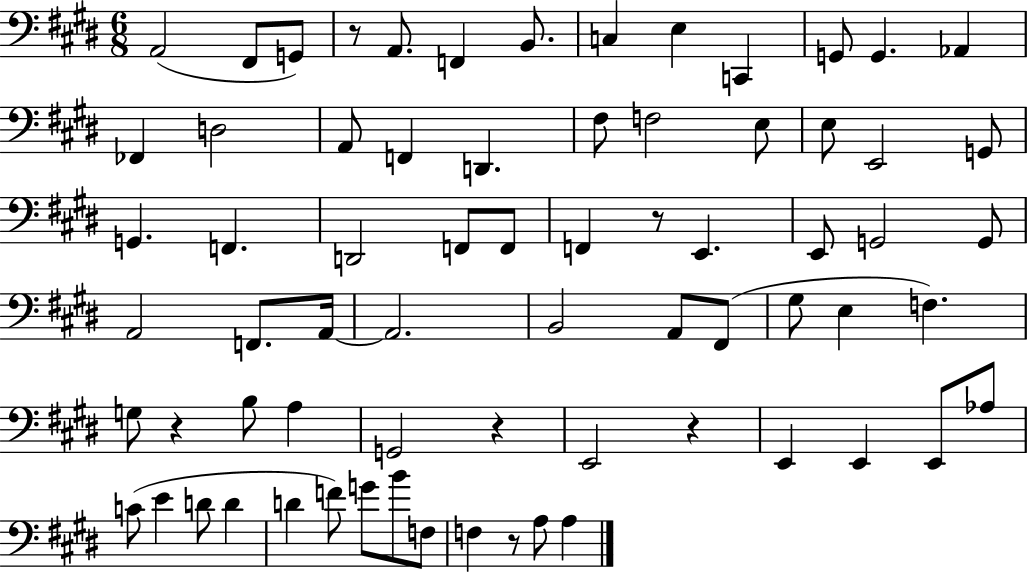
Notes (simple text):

A2/h F#2/e G2/e R/e A2/e. F2/q B2/e. C3/q E3/q C2/q G2/e G2/q. Ab2/q Fb2/q D3/h A2/e F2/q D2/q. F#3/e F3/h E3/e E3/e E2/h G2/e G2/q. F2/q. D2/h F2/e F2/e F2/q R/e E2/q. E2/e G2/h G2/e A2/h F2/e. A2/s A2/h. B2/h A2/e F#2/e G#3/e E3/q F3/q. G3/e R/q B3/e A3/q G2/h R/q E2/h R/q E2/q E2/q E2/e Ab3/e C4/e E4/q D4/e D4/q D4/q F4/e G4/e B4/e F3/e F3/q R/e A3/e A3/q